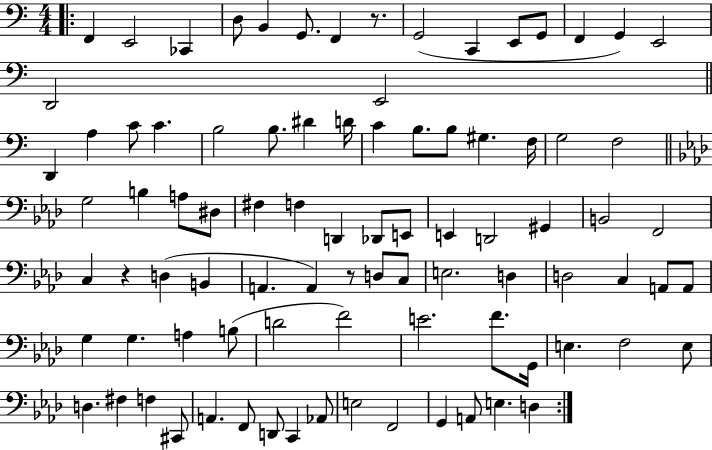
X:1
T:
M:4/4
L:1/8
K:C clef=bass
|: F,,2 E,,4 _C,,2 | D, B,,2 G,,3/2 F,,2 z3/2 | (G,,4 C,,2 E,, G,, | F,,2 G,,2) E,,4 |
D,,4 E,,4 ||
K:Am clef=bass
D,,2 A,2 C C3 | B,4 B,3/2 ^D2 =D/2 | C2 B,3/2 B, ^G,3 F,/2 | G,4 F,4 ||
K:Fm clef=bass
G,4 =B,2 =A, ^D, | ^F,2 =F,2 =D,,2 _D,, =E,, | =E,,2 =D,,4 ^G,,2 | =B,,4 F,,4 |
C,2 z2 (=D,2 =B,,2 | =A,,3 =A,,2) z =D, C, | =E,6 =D,2 | =D,4 C,2 =A,, =A,, |
G,2 G,3 =A,2 (=B, | =D4 F4) | =E6 F3/2 G,,/2 | =E,3 F,4 =E, |
=D,3 ^F,2 =F,2 ^C,, | =A,,3 F,, =D,, C,,2 _A,, | =E,4 F,,4 | G,,2 =A,, =E,3 =D,2 :|